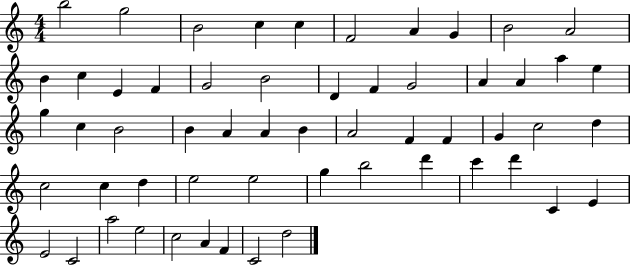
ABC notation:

X:1
T:
M:4/4
L:1/8
K:C
b4 g4 | B4 c2 c2 | F4 A2 G2 | B4 A4 |
B2 c2 E2 F2 | G4 B4 | D2 F2 G4 | A2 A2 a2 e2 |
g2 c2 B4 | B2 A2 A2 B2 | A4 F2 F2 | G2 c4 d2 |
c4 c2 d2 | e4 e4 | g2 b4 d'2 | c'2 d'2 C2 E2 |
E4 C4 | a4 e4 | c4 A2 F2 | C4 d4 |]